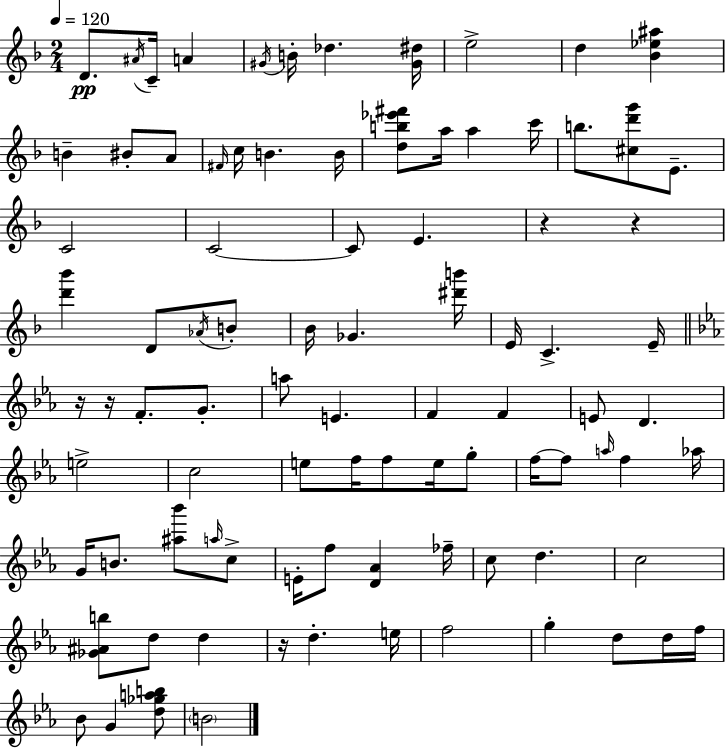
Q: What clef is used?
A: treble